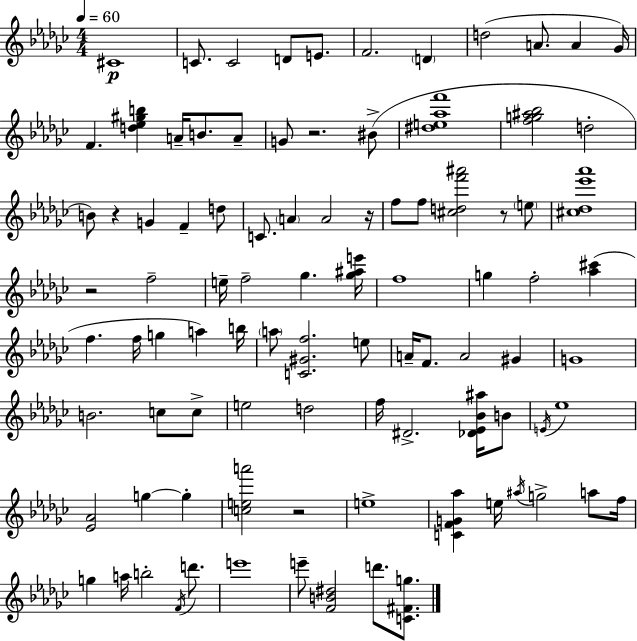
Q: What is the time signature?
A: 4/4